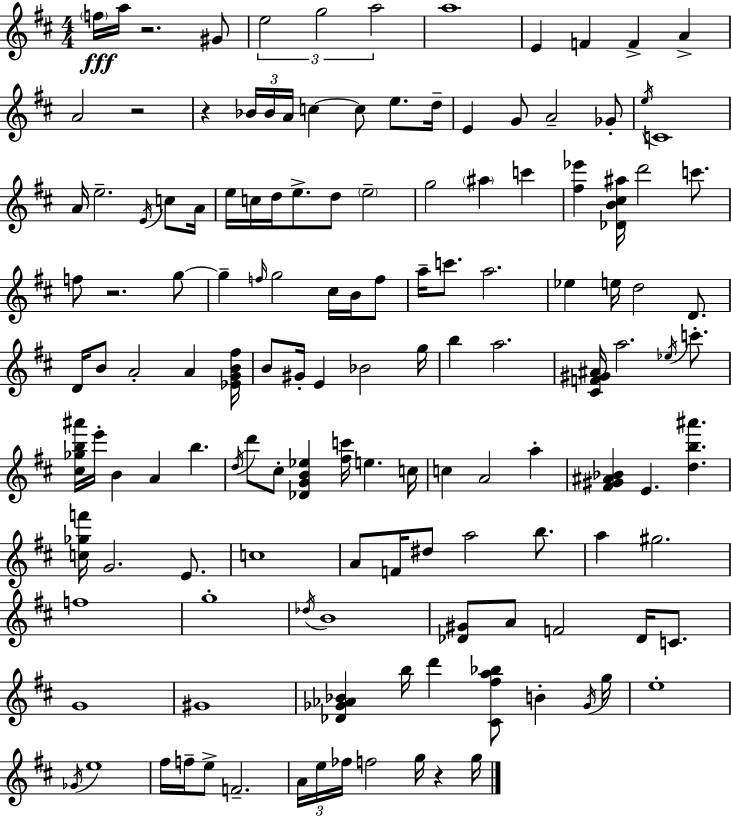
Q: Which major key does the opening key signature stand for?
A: D major